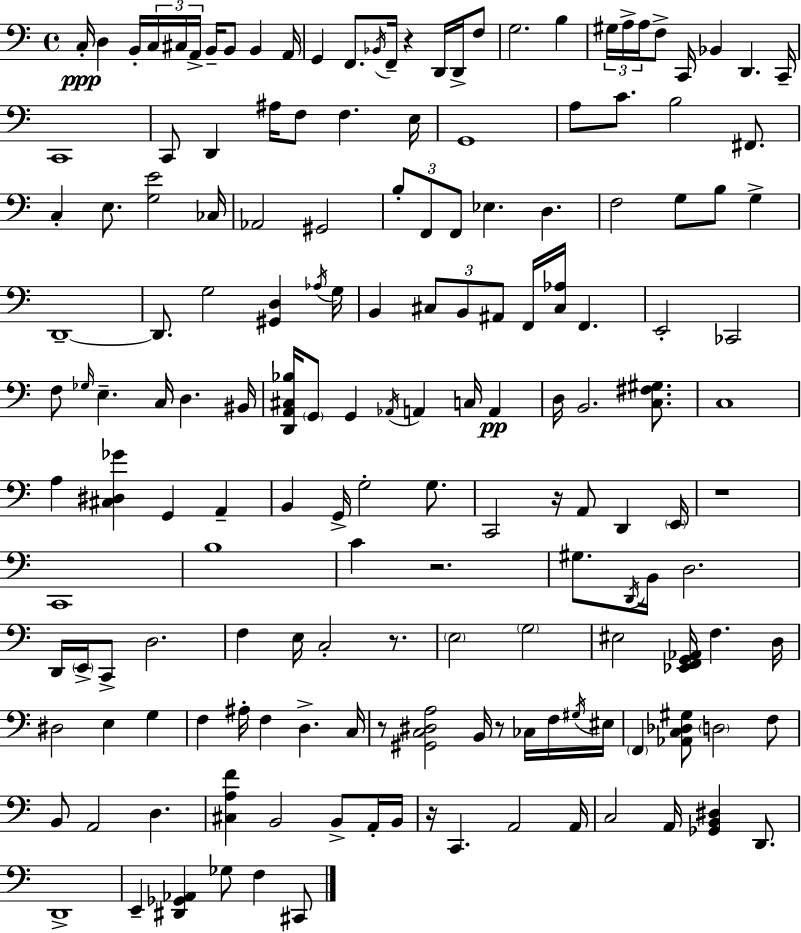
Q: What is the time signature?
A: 4/4